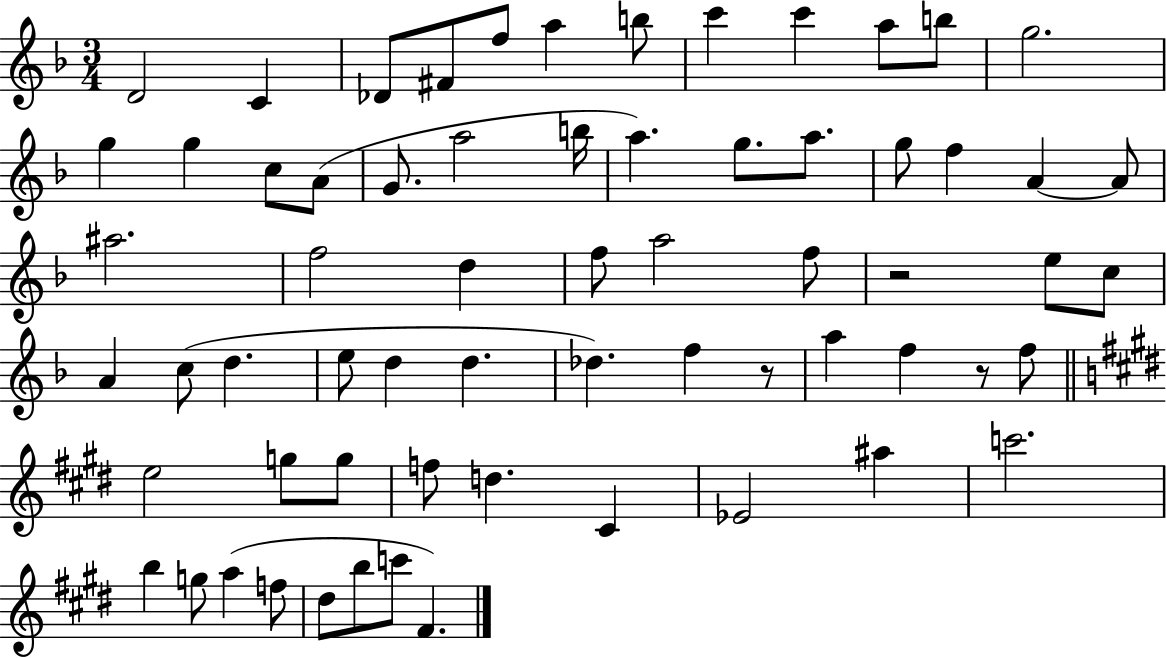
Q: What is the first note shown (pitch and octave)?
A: D4